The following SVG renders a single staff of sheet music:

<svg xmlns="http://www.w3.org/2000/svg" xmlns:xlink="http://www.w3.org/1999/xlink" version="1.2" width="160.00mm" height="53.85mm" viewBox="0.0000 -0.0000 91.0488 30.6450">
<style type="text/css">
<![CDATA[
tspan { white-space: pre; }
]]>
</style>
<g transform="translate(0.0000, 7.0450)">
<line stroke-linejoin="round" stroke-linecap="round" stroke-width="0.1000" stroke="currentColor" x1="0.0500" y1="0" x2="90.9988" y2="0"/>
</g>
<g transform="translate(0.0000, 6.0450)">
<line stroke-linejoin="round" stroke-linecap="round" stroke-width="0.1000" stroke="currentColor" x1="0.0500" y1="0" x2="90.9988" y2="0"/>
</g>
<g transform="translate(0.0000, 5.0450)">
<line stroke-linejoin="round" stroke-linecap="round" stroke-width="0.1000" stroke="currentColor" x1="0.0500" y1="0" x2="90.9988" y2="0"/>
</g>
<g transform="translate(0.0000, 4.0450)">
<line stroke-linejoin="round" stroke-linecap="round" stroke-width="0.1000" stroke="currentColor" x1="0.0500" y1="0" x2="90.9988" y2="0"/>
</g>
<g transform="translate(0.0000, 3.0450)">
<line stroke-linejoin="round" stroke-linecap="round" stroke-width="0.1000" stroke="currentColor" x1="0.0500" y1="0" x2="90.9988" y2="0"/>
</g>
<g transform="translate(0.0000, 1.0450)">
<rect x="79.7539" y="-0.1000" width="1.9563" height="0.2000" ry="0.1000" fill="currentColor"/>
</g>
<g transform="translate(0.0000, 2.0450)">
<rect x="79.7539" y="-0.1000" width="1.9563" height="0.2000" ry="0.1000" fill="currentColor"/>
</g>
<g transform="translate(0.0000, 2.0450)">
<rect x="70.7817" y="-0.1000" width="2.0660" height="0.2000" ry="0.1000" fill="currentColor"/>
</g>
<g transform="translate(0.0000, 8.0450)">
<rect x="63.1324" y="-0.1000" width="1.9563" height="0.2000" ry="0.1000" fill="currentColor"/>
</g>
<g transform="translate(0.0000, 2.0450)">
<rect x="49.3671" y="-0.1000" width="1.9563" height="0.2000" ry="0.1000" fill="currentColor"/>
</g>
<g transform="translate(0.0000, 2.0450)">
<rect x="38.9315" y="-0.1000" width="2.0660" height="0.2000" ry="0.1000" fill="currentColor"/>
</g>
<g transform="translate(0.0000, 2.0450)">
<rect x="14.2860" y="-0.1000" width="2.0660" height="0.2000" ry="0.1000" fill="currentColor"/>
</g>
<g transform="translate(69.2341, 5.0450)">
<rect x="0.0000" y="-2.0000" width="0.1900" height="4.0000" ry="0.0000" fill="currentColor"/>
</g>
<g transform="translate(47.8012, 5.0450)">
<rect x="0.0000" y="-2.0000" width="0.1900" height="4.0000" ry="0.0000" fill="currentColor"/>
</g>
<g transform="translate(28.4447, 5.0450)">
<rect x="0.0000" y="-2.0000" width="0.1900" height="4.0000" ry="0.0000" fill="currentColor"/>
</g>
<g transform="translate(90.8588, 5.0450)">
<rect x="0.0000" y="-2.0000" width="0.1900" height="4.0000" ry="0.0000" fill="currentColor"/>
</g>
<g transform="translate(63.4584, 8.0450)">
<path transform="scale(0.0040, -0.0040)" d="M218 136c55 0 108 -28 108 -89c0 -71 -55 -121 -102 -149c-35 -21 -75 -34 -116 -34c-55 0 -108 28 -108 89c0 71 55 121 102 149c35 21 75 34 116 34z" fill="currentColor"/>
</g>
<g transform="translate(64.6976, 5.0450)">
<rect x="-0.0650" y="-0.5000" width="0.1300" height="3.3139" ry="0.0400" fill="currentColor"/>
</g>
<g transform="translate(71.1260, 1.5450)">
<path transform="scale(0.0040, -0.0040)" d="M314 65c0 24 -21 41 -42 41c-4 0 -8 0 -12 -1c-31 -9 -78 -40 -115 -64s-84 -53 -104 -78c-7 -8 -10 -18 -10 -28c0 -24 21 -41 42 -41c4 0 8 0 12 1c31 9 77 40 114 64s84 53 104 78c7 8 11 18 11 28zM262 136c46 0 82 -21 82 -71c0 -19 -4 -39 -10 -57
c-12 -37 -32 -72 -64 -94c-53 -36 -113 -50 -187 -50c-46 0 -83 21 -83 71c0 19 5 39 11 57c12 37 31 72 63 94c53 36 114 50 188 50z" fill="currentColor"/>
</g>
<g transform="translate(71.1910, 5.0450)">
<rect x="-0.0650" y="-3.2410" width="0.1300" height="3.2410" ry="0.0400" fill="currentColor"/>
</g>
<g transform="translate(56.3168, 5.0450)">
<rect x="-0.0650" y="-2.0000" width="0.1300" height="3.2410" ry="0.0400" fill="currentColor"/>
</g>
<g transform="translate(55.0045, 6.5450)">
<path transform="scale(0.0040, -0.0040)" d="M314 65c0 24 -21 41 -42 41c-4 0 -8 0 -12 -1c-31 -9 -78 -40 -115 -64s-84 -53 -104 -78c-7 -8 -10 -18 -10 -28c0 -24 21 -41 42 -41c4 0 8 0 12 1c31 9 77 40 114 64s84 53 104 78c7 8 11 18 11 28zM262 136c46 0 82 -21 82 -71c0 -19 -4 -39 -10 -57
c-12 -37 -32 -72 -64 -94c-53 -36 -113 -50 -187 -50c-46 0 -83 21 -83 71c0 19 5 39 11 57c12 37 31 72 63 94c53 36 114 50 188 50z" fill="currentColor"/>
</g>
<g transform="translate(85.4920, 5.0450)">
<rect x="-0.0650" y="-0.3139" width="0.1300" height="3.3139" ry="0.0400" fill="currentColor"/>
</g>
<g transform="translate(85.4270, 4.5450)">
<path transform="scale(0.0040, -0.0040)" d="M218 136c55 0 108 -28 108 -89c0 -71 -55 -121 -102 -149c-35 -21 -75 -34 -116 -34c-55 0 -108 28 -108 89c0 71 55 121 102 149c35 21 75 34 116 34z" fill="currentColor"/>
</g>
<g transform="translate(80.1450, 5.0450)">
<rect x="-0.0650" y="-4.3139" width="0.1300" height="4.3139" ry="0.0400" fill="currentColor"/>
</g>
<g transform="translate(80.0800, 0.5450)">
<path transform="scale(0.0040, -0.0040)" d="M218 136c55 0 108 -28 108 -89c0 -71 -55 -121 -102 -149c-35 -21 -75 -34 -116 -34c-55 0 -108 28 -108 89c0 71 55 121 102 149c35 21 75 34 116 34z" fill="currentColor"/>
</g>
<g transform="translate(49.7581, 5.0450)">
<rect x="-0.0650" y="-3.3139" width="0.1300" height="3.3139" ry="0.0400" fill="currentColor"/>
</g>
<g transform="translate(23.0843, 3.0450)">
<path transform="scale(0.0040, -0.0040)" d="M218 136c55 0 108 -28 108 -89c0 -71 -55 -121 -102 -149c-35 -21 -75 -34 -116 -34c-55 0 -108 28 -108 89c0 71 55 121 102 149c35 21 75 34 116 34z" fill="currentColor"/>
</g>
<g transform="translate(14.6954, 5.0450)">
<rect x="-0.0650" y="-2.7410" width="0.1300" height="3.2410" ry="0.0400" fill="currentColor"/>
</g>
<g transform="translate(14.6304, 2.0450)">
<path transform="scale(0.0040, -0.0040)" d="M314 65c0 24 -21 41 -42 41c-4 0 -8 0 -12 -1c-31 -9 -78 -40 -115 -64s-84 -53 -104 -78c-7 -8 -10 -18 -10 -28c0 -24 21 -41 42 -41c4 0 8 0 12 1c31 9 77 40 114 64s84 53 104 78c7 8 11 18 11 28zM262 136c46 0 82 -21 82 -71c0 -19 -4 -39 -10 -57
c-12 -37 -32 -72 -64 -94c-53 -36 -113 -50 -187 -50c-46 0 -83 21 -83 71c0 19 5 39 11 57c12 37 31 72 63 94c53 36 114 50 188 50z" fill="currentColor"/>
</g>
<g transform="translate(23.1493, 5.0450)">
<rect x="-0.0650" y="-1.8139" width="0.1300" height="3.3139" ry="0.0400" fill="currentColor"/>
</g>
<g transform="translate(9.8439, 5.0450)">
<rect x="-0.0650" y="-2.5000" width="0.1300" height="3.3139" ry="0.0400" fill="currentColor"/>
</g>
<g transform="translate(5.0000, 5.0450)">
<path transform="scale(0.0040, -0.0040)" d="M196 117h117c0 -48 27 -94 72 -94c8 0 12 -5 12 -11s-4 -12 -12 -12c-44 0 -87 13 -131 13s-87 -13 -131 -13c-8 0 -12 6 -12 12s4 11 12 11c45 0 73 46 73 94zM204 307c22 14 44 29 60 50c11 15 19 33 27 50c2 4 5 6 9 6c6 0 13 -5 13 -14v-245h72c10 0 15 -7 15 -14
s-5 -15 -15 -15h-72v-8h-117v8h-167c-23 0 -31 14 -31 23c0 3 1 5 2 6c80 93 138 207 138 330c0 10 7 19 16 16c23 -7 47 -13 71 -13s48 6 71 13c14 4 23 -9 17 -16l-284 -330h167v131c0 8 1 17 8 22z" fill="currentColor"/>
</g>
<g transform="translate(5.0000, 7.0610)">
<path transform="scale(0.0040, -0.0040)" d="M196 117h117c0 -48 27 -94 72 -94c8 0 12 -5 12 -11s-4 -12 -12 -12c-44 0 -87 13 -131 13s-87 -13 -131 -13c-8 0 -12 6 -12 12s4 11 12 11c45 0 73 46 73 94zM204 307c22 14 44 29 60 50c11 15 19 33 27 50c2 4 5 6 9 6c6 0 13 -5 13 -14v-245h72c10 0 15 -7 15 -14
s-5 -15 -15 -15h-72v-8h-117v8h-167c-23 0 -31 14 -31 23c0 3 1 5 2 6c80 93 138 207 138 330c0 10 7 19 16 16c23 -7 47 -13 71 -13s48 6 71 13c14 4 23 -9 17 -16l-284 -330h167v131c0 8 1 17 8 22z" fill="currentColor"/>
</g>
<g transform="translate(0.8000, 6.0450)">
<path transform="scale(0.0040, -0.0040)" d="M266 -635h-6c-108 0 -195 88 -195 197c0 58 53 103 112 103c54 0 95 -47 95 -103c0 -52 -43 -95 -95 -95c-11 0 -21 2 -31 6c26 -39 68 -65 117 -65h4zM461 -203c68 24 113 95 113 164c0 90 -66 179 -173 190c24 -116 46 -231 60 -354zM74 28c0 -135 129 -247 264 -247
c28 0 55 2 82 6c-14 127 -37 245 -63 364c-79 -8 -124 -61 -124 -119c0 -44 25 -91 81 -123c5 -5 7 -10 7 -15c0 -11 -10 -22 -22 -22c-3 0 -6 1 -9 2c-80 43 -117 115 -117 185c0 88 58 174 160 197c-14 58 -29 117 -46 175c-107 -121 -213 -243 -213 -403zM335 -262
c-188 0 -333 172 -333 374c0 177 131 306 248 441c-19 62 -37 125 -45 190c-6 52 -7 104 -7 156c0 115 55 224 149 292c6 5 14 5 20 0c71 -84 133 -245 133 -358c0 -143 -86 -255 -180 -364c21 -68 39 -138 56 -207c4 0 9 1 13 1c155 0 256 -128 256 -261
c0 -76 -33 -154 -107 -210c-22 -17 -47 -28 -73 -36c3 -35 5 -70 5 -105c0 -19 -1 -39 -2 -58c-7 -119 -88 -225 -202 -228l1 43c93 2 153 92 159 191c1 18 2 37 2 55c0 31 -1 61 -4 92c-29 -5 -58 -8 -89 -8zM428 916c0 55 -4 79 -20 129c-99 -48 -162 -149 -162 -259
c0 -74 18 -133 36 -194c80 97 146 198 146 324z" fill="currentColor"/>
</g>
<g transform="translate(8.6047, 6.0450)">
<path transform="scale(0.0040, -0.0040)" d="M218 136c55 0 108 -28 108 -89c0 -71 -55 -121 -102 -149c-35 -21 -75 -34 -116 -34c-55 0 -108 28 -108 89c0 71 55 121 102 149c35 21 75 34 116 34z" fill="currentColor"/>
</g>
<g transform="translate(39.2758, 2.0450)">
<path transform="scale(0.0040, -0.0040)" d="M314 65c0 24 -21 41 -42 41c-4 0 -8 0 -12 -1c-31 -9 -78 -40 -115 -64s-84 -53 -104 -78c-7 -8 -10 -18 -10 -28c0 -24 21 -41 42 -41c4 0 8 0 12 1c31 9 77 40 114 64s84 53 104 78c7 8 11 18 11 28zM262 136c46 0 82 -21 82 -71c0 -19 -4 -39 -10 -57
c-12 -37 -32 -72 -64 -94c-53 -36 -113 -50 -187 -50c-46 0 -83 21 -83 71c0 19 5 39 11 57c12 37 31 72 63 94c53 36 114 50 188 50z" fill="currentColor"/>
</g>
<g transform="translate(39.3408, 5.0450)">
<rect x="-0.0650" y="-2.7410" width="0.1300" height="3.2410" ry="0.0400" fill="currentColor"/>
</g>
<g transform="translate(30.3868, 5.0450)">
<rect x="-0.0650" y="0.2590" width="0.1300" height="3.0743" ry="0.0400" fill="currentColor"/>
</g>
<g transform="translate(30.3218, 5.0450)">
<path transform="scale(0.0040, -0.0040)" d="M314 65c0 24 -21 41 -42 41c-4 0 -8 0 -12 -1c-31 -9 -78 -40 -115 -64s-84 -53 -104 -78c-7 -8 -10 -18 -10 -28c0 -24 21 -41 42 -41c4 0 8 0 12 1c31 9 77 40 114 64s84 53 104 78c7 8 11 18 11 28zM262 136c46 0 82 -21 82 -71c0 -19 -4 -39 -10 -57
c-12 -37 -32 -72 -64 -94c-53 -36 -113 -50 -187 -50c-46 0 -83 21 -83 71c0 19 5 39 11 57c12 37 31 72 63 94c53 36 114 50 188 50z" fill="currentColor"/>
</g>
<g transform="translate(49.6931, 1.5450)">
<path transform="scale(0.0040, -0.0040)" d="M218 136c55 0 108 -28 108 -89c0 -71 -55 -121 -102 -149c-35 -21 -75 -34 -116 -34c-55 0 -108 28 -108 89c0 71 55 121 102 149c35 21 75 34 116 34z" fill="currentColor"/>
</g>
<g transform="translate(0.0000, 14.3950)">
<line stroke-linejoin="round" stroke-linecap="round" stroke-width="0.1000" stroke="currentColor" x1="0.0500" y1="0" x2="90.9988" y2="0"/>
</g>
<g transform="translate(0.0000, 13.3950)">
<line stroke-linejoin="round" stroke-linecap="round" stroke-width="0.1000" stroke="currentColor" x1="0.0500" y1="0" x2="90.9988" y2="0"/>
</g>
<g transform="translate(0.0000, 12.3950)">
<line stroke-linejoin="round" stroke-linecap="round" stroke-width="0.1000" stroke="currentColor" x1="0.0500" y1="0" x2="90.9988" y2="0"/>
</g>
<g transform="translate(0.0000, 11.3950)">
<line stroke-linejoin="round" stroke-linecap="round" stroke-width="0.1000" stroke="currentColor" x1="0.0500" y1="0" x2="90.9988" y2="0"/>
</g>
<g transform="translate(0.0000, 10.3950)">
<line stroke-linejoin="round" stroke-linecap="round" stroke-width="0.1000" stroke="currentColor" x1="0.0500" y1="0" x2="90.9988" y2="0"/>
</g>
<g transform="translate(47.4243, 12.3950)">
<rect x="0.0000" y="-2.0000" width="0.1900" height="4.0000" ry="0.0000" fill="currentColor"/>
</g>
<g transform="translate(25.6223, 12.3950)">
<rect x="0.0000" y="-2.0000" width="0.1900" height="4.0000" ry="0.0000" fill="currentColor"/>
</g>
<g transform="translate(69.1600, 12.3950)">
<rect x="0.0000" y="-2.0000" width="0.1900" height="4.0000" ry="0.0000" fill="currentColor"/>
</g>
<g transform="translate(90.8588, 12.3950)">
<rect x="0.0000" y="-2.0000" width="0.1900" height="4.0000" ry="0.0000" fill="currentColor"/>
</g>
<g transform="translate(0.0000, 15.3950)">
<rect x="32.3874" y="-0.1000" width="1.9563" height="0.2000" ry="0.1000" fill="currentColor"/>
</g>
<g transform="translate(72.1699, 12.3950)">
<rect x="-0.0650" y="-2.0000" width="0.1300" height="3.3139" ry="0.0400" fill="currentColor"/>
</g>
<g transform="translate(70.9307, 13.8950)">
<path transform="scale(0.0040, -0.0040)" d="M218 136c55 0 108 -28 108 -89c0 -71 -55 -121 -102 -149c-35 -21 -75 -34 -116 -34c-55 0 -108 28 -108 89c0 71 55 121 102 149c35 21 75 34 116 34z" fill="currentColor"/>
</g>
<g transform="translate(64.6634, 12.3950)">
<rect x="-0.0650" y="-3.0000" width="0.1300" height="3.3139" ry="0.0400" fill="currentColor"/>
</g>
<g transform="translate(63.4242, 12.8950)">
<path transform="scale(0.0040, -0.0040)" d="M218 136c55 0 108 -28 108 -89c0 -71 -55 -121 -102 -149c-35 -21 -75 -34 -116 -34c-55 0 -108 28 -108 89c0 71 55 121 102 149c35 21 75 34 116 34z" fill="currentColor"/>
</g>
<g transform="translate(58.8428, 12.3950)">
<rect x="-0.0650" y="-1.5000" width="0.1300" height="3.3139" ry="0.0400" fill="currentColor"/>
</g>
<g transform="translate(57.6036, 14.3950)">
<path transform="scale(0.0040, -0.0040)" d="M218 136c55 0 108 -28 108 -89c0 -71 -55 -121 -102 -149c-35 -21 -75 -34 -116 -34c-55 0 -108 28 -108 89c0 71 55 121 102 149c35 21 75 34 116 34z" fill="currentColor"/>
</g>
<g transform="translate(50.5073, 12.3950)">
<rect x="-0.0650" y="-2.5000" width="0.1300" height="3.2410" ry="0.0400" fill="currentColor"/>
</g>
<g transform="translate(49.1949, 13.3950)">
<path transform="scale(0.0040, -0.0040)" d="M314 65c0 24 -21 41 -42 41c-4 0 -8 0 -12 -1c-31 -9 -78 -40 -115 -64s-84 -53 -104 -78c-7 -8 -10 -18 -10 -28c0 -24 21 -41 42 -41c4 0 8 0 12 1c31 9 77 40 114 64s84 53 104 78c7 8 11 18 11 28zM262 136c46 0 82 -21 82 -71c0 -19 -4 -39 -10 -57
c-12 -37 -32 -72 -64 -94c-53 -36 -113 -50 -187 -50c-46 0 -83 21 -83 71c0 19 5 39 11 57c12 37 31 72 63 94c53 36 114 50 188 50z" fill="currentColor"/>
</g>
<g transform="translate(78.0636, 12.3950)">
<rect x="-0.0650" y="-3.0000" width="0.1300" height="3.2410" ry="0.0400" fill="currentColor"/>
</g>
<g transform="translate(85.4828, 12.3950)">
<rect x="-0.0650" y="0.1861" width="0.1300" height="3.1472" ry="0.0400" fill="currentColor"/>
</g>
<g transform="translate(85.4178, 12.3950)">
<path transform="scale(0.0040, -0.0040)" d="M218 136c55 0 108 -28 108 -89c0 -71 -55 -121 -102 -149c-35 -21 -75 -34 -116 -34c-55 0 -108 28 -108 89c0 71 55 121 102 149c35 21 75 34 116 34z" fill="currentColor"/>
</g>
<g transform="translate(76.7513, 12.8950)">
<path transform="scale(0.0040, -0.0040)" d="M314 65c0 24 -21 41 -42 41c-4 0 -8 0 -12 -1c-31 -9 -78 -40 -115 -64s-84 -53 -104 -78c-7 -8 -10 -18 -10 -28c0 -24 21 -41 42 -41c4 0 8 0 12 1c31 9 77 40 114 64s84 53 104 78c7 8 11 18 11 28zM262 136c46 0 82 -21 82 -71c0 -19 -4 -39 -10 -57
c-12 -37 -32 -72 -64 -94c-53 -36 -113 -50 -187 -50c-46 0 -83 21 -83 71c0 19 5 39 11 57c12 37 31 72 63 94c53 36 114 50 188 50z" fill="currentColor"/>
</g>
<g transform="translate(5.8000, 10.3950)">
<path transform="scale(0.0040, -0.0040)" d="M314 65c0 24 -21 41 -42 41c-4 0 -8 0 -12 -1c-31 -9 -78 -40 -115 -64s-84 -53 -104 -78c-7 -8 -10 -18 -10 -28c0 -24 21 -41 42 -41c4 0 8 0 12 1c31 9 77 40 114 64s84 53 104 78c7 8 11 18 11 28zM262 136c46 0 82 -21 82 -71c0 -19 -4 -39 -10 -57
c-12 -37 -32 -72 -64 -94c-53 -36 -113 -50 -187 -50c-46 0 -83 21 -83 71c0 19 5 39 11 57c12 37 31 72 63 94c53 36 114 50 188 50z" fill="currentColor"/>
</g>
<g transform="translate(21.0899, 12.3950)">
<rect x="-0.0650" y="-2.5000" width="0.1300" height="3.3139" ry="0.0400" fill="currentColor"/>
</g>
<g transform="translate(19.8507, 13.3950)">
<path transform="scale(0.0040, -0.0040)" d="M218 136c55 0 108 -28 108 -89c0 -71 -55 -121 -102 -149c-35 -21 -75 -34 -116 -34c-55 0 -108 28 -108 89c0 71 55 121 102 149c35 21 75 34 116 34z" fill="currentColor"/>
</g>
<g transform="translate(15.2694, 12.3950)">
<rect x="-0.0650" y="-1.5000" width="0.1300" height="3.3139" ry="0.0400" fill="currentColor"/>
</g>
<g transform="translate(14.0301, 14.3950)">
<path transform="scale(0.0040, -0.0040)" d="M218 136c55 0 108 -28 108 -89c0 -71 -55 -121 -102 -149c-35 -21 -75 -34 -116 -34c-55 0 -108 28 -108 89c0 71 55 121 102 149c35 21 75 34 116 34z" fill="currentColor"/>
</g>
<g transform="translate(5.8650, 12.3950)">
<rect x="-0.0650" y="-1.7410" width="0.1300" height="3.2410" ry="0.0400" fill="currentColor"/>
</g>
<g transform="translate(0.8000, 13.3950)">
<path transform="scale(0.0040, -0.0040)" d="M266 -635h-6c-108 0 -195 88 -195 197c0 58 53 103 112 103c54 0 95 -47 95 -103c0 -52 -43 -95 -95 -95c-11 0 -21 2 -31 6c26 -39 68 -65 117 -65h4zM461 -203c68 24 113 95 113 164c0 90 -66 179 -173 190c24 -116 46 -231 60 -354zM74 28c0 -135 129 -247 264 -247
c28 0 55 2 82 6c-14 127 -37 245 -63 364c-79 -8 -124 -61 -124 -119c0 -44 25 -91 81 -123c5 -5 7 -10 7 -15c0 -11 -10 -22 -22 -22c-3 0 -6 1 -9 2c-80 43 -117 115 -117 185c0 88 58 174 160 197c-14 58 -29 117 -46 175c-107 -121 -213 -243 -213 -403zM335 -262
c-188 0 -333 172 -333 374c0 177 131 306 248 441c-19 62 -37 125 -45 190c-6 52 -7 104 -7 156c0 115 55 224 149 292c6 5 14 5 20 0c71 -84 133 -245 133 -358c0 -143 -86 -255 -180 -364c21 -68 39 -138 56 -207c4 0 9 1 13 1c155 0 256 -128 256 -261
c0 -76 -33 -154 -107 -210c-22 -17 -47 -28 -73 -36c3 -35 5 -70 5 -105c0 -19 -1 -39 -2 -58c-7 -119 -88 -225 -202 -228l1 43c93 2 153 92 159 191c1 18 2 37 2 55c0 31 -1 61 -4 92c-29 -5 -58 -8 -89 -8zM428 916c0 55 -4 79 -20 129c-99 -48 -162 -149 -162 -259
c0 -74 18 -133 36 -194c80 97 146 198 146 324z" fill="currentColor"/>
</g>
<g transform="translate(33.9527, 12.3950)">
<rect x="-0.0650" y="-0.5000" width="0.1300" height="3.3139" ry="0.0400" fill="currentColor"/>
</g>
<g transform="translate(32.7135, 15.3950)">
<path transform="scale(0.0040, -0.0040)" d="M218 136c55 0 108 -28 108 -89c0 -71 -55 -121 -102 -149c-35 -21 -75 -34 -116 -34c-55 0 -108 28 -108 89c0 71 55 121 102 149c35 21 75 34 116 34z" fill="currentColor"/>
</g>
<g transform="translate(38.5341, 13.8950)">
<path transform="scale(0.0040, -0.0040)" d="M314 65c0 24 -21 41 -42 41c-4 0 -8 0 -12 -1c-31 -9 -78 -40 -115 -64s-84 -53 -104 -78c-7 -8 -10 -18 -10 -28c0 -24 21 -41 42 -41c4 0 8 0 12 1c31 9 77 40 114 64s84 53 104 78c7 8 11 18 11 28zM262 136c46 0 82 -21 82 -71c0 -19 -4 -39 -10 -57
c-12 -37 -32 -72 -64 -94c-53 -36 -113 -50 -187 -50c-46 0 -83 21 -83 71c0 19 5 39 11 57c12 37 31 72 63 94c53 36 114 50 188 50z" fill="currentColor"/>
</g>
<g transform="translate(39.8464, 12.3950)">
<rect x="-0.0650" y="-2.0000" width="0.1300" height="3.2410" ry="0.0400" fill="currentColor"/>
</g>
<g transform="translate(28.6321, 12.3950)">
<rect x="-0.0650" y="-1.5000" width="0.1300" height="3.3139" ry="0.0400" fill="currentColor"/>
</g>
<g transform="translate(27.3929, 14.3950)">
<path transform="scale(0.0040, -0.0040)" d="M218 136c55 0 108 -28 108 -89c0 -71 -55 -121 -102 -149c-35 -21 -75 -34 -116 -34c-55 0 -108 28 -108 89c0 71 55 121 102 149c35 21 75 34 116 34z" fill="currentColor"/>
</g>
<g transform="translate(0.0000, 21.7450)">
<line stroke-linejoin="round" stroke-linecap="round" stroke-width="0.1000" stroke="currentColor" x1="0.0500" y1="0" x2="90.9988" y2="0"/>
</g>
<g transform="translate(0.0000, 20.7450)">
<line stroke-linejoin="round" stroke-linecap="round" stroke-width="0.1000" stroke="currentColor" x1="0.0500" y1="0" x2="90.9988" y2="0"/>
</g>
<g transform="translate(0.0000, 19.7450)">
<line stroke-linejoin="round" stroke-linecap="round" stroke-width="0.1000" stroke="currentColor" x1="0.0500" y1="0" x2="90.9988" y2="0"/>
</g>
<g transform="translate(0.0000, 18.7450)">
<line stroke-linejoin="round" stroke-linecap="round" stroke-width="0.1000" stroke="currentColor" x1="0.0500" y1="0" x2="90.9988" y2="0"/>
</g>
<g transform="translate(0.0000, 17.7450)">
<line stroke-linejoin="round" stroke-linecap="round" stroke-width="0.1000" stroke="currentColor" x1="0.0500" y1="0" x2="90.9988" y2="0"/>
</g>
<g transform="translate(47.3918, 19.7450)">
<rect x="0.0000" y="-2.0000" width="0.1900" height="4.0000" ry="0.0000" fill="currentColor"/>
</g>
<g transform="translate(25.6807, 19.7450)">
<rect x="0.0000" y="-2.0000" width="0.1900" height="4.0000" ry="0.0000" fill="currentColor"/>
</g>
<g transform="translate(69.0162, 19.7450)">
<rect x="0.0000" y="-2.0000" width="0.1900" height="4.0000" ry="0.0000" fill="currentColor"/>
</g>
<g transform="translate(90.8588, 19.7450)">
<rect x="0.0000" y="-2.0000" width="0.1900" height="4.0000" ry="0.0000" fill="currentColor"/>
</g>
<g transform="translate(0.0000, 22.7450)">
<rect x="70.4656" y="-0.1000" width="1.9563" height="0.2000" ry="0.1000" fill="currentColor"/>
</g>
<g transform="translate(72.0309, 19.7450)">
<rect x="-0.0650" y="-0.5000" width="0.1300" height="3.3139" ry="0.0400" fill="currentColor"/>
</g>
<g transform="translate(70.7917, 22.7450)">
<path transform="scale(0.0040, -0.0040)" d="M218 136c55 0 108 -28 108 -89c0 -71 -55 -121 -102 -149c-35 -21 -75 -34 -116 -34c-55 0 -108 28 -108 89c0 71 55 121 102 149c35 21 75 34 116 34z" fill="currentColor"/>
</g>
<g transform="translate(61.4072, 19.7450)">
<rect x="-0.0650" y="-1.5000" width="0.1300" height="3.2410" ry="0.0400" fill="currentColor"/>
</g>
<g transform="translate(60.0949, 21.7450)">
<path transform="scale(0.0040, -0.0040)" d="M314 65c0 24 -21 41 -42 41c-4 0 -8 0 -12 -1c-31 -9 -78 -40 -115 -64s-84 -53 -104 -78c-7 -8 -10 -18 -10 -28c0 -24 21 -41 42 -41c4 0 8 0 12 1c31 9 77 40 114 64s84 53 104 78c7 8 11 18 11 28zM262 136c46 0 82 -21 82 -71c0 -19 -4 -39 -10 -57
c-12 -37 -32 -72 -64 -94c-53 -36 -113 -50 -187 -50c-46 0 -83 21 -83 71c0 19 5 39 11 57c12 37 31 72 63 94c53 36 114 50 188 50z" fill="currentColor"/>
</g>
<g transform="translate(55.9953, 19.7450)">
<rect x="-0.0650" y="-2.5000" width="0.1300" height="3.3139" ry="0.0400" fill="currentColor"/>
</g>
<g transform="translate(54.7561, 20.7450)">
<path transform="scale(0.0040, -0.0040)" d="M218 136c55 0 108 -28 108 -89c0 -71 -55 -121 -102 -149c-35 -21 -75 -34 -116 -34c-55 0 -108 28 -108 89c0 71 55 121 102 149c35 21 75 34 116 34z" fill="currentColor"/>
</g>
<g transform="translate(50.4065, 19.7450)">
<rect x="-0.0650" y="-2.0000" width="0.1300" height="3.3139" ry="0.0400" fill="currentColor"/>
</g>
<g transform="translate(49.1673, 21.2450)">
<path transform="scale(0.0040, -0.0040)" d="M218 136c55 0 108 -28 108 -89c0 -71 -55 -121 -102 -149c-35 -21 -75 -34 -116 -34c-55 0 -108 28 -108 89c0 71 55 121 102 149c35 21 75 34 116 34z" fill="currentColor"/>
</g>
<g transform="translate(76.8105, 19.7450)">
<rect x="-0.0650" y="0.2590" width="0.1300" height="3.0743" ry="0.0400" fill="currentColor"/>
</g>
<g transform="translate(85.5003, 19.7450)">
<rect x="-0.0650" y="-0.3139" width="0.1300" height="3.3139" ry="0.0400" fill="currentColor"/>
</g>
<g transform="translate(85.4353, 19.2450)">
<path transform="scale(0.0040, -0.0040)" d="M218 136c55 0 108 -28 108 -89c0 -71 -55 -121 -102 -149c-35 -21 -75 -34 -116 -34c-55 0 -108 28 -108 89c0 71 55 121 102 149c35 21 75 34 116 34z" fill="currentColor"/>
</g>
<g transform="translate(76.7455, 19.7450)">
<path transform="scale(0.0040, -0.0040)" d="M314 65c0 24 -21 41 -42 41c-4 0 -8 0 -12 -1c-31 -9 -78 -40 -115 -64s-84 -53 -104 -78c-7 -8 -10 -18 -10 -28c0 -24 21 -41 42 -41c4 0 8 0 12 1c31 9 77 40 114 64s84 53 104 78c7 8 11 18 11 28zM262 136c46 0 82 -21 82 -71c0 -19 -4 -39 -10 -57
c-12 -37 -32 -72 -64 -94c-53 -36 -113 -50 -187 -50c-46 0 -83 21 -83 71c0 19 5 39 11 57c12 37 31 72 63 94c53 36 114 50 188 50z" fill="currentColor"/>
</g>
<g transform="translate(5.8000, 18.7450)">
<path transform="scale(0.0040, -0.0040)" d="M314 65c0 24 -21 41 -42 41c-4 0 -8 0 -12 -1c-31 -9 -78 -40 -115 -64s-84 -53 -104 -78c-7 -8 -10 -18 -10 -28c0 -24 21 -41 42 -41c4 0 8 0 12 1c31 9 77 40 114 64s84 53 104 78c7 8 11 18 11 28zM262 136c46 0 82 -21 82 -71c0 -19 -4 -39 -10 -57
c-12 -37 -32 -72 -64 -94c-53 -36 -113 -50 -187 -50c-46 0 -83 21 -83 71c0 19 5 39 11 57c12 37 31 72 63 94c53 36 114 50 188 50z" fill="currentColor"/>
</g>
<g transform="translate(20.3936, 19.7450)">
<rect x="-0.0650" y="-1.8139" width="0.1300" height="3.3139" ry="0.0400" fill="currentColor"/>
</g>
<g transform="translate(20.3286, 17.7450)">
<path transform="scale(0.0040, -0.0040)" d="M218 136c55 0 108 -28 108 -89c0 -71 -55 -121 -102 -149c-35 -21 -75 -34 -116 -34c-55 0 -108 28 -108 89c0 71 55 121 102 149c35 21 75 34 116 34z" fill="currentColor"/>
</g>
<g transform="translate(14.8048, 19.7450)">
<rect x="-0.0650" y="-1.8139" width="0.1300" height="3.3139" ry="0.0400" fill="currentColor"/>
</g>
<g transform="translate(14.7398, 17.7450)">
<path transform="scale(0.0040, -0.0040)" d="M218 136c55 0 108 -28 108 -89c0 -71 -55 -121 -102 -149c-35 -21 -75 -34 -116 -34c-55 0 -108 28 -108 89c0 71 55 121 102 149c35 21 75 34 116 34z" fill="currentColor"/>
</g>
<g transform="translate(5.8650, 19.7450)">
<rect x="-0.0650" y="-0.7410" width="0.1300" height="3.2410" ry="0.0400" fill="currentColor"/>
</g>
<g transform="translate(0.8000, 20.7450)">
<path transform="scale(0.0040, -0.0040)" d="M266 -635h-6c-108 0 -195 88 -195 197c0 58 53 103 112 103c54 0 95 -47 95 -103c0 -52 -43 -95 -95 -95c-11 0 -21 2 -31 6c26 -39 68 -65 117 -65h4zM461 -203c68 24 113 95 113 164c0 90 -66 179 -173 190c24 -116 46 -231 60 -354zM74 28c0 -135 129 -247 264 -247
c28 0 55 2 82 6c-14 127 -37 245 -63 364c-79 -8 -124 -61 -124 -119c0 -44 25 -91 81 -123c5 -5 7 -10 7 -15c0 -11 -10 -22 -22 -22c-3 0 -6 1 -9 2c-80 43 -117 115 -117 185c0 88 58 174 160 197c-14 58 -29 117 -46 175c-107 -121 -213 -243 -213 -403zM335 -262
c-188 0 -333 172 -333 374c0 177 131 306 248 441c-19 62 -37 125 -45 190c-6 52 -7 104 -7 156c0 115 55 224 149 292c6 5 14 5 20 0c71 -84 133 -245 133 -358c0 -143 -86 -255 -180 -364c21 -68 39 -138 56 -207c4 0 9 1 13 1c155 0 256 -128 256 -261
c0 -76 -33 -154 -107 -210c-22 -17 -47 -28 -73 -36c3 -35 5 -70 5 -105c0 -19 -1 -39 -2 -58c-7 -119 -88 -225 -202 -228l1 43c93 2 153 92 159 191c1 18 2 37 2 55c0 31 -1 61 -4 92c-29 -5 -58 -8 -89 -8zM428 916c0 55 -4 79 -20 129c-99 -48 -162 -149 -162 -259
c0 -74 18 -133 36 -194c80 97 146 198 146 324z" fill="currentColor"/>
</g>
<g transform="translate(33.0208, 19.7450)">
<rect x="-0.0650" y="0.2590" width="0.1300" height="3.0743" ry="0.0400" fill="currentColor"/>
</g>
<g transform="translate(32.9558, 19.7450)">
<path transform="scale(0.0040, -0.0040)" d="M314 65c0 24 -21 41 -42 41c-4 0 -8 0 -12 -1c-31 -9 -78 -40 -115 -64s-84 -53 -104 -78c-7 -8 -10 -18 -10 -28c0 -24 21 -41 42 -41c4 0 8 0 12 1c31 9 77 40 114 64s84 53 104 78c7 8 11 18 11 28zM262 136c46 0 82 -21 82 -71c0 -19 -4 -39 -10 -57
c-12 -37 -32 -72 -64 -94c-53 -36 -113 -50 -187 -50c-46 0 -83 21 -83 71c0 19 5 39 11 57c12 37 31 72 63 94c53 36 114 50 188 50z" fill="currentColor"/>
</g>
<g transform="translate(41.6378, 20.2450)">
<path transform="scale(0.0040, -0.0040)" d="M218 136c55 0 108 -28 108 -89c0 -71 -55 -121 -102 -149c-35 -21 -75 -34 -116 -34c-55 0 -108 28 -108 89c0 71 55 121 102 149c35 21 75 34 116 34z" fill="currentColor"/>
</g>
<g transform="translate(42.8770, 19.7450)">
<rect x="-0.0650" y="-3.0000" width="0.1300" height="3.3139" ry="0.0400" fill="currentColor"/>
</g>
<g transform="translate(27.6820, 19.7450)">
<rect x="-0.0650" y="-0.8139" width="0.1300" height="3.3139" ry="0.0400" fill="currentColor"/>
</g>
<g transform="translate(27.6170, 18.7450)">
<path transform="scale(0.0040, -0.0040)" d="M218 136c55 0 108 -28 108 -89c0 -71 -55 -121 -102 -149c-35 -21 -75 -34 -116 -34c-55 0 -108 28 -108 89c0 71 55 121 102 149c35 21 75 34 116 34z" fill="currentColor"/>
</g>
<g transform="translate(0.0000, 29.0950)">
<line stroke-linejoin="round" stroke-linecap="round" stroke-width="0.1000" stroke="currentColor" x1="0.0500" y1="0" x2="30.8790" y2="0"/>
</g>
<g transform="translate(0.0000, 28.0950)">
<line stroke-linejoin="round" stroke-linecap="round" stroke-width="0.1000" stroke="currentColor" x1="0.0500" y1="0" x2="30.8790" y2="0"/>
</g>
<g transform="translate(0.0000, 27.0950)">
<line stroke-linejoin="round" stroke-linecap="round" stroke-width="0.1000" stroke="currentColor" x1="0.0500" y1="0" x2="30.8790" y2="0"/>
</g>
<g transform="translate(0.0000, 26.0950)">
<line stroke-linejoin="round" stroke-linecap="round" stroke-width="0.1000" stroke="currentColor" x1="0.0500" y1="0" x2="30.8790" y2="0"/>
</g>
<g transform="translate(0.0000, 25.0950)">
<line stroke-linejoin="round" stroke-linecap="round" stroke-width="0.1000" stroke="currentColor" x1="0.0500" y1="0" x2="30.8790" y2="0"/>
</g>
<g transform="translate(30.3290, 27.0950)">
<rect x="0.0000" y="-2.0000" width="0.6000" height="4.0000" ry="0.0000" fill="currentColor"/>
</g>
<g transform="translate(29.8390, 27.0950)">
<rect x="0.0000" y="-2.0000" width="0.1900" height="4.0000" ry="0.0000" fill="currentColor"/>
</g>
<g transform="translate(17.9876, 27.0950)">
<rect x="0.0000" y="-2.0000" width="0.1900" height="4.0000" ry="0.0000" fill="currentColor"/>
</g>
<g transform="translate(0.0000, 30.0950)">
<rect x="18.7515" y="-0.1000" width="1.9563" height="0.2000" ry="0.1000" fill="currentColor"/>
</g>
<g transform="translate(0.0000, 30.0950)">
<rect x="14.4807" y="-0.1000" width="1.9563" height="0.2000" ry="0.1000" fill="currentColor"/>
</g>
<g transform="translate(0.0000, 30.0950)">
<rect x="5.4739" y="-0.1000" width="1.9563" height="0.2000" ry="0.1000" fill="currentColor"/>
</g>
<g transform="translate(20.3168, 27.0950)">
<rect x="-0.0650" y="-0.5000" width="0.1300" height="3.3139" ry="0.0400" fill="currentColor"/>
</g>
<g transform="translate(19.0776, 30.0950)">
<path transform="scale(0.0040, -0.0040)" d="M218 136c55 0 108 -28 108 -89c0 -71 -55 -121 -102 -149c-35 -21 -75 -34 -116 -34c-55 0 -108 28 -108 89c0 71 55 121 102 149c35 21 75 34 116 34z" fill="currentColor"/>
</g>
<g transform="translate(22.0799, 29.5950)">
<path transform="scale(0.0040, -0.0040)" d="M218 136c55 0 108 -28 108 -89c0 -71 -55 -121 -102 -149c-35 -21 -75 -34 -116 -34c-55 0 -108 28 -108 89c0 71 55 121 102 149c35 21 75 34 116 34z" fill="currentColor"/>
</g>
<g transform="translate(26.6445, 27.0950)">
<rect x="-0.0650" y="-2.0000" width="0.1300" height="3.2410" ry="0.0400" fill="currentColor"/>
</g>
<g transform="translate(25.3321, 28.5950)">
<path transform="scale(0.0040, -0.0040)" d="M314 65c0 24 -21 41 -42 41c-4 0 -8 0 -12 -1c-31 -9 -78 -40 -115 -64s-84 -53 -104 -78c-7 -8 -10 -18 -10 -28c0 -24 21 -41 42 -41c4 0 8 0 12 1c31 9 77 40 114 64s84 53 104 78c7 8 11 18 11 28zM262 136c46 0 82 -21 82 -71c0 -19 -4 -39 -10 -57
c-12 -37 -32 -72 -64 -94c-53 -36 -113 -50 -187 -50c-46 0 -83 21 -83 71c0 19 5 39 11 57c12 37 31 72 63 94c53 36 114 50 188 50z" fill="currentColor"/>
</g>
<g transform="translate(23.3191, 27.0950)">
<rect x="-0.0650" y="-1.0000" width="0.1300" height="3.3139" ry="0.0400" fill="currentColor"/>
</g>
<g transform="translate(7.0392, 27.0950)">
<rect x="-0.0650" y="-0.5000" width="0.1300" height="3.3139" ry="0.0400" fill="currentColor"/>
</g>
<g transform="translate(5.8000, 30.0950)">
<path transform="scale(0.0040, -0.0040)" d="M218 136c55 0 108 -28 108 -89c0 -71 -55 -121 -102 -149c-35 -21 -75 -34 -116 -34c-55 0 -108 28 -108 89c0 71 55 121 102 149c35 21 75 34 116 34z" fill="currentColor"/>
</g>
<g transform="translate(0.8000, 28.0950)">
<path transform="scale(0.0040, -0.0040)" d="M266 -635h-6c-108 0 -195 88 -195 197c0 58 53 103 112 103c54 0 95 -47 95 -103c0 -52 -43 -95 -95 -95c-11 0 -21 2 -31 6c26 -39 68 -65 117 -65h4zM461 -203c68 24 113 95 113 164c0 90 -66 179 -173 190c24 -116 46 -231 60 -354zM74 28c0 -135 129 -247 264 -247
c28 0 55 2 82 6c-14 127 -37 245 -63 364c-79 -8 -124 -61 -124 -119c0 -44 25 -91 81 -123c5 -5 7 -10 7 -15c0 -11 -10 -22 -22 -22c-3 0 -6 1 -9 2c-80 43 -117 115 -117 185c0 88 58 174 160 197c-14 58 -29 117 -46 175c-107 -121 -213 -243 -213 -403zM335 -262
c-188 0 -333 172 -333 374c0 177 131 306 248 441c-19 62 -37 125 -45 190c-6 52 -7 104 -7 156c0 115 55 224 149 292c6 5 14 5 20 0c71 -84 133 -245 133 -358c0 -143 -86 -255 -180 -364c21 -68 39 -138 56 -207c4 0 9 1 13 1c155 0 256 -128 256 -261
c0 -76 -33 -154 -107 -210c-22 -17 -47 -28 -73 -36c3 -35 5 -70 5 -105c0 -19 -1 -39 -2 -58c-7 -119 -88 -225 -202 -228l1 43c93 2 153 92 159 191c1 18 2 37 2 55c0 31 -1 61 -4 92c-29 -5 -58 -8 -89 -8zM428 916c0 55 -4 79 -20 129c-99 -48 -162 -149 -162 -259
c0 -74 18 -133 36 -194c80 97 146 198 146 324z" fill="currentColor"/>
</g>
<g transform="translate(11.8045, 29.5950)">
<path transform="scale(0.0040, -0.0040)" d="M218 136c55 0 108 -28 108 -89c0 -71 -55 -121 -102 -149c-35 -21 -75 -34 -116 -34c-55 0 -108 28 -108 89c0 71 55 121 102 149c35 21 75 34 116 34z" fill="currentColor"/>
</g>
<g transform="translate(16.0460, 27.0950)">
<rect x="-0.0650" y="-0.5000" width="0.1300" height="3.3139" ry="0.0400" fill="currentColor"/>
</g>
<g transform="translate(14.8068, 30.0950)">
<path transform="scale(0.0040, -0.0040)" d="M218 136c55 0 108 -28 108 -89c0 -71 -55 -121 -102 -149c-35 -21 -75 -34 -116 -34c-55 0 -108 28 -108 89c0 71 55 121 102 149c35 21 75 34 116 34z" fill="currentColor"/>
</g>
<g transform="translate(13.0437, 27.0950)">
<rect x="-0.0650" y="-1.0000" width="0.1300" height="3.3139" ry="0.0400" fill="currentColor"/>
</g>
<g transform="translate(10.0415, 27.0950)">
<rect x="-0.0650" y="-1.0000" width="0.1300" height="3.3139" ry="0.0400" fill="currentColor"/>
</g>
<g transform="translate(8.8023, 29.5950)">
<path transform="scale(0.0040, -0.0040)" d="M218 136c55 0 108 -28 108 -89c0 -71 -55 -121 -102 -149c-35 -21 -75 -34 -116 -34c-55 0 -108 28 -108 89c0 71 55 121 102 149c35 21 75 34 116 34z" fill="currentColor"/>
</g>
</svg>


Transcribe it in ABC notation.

X:1
T:
M:4/4
L:1/8
K:C
G2 a4 f2 | B4 a4 | b2 F4 C2 | b4 d'2 c2 |
f4 E2 G2 | E2 C2 F4 | G4 E2 A2 | F2 A4 B2 |
d4 f2 f2 | d2 B4 A2 | F2 G2 E4 | C2 B4 c2 |
C2 D2 D2 C2 | C2 D2 F4 |]